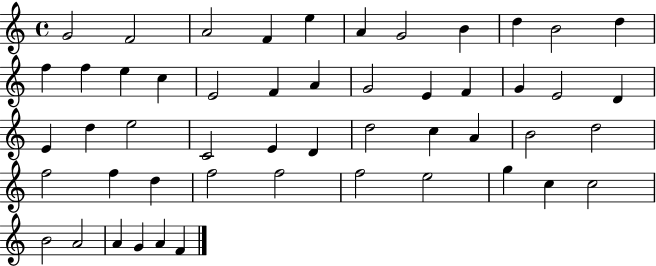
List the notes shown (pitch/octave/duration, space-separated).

G4/h F4/h A4/h F4/q E5/q A4/q G4/h B4/q D5/q B4/h D5/q F5/q F5/q E5/q C5/q E4/h F4/q A4/q G4/h E4/q F4/q G4/q E4/h D4/q E4/q D5/q E5/h C4/h E4/q D4/q D5/h C5/q A4/q B4/h D5/h F5/h F5/q D5/q F5/h F5/h F5/h E5/h G5/q C5/q C5/h B4/h A4/h A4/q G4/q A4/q F4/q